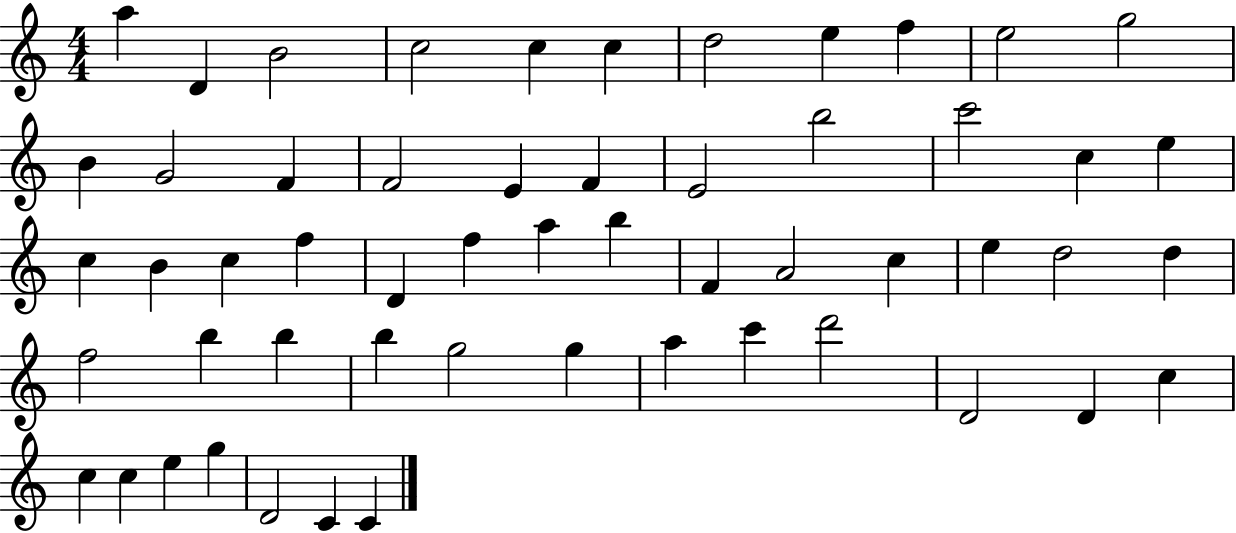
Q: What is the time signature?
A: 4/4